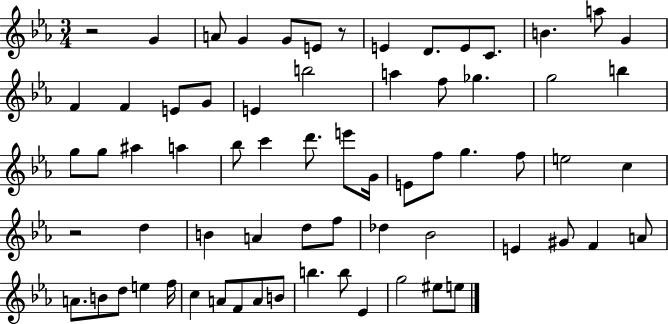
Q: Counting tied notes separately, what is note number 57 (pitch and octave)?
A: F4